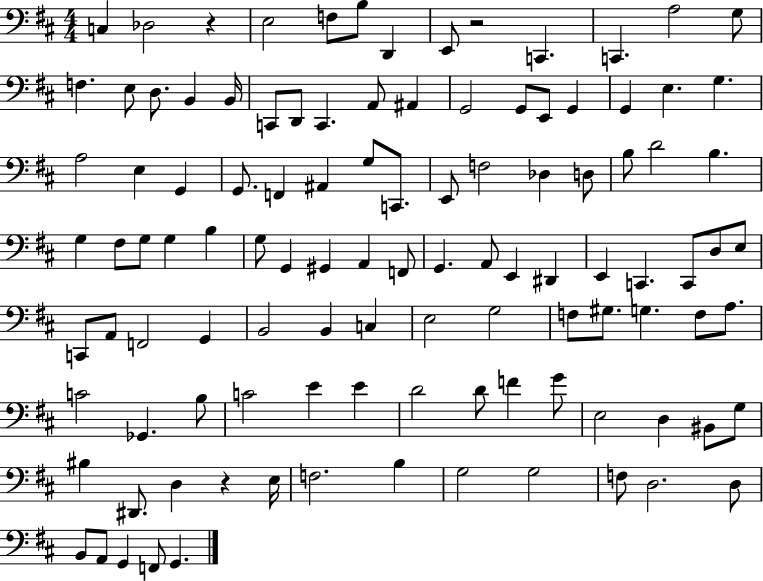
X:1
T:
M:4/4
L:1/8
K:D clef=bass
=C,2 _D,4 z2 | E,4 =F, B, D,,2 | E,, z4 =C,,3 | =C,,3 A,4 G, |
=F,3 E, D,3/2 B,,2 B,,/2 | =C,, D,, =C,,3 A,, ^A,,2 | G,,4 G,, E,, G,,2 | G,,2 E,3 G,3 |
A,4 E,2 G,,2 | G,,3/2 =F,,2 ^A,,2 G, =C,,3/2 | E,, =F,4 _D,2 =D, | B, D4 B,3 |
G,2 F, G, G,2 B,2 | G, G,,2 ^G,,2 A,,2 =F,, | G,,3 A,, E,,2 ^D,,2 | E,,2 =C,,3 =C,, D, E, |
=C,, A,, =F,,4 G,,2 | B,,4 B,,2 =C,2 | E,4 G,4 | =F, ^G,3/2 =G,3 =F, A,3/2 |
=C4 _G,,3 B, | =C4 E2 E2 | D4 D =F2 G | E,4 D,2 ^B,, G, |
^B,2 ^D,,3/2 =D,2 z2 E,/2 | =F,6 B,2 | G,4 G,4 | =F, D,6 D, |
B,, A,, G,,2 =F,, G,,3 |]